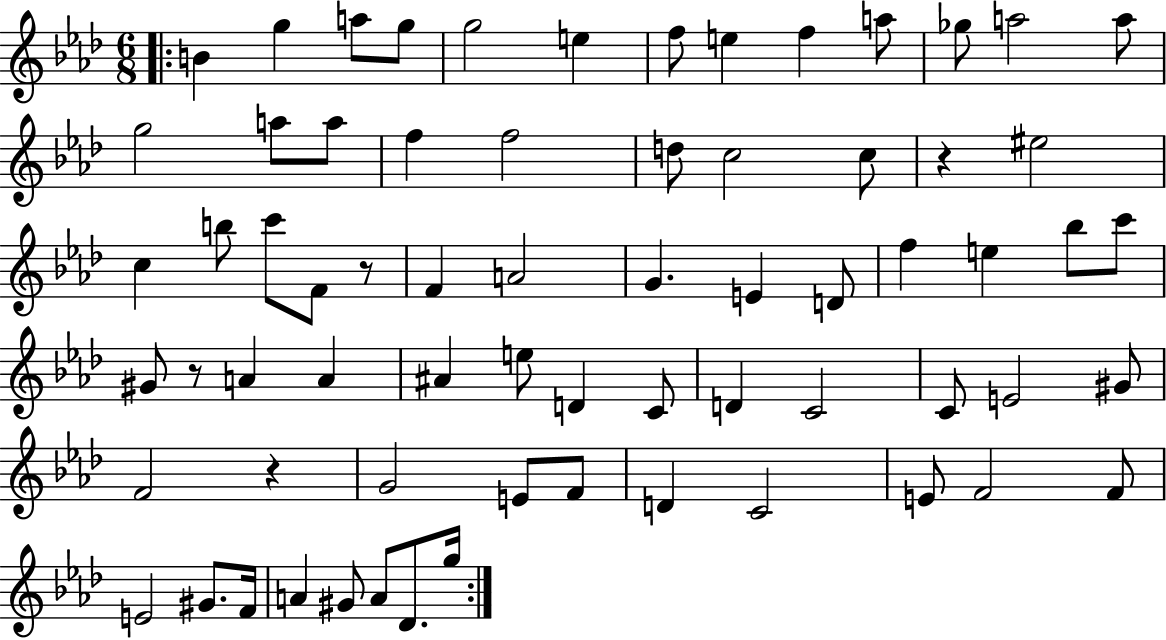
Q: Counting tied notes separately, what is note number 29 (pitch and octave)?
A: G4